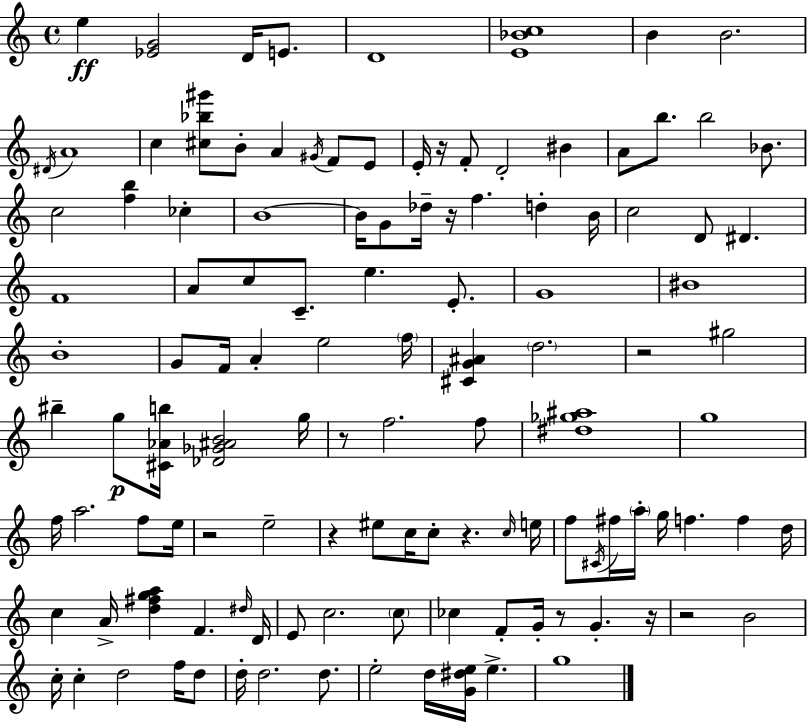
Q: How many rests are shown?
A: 10